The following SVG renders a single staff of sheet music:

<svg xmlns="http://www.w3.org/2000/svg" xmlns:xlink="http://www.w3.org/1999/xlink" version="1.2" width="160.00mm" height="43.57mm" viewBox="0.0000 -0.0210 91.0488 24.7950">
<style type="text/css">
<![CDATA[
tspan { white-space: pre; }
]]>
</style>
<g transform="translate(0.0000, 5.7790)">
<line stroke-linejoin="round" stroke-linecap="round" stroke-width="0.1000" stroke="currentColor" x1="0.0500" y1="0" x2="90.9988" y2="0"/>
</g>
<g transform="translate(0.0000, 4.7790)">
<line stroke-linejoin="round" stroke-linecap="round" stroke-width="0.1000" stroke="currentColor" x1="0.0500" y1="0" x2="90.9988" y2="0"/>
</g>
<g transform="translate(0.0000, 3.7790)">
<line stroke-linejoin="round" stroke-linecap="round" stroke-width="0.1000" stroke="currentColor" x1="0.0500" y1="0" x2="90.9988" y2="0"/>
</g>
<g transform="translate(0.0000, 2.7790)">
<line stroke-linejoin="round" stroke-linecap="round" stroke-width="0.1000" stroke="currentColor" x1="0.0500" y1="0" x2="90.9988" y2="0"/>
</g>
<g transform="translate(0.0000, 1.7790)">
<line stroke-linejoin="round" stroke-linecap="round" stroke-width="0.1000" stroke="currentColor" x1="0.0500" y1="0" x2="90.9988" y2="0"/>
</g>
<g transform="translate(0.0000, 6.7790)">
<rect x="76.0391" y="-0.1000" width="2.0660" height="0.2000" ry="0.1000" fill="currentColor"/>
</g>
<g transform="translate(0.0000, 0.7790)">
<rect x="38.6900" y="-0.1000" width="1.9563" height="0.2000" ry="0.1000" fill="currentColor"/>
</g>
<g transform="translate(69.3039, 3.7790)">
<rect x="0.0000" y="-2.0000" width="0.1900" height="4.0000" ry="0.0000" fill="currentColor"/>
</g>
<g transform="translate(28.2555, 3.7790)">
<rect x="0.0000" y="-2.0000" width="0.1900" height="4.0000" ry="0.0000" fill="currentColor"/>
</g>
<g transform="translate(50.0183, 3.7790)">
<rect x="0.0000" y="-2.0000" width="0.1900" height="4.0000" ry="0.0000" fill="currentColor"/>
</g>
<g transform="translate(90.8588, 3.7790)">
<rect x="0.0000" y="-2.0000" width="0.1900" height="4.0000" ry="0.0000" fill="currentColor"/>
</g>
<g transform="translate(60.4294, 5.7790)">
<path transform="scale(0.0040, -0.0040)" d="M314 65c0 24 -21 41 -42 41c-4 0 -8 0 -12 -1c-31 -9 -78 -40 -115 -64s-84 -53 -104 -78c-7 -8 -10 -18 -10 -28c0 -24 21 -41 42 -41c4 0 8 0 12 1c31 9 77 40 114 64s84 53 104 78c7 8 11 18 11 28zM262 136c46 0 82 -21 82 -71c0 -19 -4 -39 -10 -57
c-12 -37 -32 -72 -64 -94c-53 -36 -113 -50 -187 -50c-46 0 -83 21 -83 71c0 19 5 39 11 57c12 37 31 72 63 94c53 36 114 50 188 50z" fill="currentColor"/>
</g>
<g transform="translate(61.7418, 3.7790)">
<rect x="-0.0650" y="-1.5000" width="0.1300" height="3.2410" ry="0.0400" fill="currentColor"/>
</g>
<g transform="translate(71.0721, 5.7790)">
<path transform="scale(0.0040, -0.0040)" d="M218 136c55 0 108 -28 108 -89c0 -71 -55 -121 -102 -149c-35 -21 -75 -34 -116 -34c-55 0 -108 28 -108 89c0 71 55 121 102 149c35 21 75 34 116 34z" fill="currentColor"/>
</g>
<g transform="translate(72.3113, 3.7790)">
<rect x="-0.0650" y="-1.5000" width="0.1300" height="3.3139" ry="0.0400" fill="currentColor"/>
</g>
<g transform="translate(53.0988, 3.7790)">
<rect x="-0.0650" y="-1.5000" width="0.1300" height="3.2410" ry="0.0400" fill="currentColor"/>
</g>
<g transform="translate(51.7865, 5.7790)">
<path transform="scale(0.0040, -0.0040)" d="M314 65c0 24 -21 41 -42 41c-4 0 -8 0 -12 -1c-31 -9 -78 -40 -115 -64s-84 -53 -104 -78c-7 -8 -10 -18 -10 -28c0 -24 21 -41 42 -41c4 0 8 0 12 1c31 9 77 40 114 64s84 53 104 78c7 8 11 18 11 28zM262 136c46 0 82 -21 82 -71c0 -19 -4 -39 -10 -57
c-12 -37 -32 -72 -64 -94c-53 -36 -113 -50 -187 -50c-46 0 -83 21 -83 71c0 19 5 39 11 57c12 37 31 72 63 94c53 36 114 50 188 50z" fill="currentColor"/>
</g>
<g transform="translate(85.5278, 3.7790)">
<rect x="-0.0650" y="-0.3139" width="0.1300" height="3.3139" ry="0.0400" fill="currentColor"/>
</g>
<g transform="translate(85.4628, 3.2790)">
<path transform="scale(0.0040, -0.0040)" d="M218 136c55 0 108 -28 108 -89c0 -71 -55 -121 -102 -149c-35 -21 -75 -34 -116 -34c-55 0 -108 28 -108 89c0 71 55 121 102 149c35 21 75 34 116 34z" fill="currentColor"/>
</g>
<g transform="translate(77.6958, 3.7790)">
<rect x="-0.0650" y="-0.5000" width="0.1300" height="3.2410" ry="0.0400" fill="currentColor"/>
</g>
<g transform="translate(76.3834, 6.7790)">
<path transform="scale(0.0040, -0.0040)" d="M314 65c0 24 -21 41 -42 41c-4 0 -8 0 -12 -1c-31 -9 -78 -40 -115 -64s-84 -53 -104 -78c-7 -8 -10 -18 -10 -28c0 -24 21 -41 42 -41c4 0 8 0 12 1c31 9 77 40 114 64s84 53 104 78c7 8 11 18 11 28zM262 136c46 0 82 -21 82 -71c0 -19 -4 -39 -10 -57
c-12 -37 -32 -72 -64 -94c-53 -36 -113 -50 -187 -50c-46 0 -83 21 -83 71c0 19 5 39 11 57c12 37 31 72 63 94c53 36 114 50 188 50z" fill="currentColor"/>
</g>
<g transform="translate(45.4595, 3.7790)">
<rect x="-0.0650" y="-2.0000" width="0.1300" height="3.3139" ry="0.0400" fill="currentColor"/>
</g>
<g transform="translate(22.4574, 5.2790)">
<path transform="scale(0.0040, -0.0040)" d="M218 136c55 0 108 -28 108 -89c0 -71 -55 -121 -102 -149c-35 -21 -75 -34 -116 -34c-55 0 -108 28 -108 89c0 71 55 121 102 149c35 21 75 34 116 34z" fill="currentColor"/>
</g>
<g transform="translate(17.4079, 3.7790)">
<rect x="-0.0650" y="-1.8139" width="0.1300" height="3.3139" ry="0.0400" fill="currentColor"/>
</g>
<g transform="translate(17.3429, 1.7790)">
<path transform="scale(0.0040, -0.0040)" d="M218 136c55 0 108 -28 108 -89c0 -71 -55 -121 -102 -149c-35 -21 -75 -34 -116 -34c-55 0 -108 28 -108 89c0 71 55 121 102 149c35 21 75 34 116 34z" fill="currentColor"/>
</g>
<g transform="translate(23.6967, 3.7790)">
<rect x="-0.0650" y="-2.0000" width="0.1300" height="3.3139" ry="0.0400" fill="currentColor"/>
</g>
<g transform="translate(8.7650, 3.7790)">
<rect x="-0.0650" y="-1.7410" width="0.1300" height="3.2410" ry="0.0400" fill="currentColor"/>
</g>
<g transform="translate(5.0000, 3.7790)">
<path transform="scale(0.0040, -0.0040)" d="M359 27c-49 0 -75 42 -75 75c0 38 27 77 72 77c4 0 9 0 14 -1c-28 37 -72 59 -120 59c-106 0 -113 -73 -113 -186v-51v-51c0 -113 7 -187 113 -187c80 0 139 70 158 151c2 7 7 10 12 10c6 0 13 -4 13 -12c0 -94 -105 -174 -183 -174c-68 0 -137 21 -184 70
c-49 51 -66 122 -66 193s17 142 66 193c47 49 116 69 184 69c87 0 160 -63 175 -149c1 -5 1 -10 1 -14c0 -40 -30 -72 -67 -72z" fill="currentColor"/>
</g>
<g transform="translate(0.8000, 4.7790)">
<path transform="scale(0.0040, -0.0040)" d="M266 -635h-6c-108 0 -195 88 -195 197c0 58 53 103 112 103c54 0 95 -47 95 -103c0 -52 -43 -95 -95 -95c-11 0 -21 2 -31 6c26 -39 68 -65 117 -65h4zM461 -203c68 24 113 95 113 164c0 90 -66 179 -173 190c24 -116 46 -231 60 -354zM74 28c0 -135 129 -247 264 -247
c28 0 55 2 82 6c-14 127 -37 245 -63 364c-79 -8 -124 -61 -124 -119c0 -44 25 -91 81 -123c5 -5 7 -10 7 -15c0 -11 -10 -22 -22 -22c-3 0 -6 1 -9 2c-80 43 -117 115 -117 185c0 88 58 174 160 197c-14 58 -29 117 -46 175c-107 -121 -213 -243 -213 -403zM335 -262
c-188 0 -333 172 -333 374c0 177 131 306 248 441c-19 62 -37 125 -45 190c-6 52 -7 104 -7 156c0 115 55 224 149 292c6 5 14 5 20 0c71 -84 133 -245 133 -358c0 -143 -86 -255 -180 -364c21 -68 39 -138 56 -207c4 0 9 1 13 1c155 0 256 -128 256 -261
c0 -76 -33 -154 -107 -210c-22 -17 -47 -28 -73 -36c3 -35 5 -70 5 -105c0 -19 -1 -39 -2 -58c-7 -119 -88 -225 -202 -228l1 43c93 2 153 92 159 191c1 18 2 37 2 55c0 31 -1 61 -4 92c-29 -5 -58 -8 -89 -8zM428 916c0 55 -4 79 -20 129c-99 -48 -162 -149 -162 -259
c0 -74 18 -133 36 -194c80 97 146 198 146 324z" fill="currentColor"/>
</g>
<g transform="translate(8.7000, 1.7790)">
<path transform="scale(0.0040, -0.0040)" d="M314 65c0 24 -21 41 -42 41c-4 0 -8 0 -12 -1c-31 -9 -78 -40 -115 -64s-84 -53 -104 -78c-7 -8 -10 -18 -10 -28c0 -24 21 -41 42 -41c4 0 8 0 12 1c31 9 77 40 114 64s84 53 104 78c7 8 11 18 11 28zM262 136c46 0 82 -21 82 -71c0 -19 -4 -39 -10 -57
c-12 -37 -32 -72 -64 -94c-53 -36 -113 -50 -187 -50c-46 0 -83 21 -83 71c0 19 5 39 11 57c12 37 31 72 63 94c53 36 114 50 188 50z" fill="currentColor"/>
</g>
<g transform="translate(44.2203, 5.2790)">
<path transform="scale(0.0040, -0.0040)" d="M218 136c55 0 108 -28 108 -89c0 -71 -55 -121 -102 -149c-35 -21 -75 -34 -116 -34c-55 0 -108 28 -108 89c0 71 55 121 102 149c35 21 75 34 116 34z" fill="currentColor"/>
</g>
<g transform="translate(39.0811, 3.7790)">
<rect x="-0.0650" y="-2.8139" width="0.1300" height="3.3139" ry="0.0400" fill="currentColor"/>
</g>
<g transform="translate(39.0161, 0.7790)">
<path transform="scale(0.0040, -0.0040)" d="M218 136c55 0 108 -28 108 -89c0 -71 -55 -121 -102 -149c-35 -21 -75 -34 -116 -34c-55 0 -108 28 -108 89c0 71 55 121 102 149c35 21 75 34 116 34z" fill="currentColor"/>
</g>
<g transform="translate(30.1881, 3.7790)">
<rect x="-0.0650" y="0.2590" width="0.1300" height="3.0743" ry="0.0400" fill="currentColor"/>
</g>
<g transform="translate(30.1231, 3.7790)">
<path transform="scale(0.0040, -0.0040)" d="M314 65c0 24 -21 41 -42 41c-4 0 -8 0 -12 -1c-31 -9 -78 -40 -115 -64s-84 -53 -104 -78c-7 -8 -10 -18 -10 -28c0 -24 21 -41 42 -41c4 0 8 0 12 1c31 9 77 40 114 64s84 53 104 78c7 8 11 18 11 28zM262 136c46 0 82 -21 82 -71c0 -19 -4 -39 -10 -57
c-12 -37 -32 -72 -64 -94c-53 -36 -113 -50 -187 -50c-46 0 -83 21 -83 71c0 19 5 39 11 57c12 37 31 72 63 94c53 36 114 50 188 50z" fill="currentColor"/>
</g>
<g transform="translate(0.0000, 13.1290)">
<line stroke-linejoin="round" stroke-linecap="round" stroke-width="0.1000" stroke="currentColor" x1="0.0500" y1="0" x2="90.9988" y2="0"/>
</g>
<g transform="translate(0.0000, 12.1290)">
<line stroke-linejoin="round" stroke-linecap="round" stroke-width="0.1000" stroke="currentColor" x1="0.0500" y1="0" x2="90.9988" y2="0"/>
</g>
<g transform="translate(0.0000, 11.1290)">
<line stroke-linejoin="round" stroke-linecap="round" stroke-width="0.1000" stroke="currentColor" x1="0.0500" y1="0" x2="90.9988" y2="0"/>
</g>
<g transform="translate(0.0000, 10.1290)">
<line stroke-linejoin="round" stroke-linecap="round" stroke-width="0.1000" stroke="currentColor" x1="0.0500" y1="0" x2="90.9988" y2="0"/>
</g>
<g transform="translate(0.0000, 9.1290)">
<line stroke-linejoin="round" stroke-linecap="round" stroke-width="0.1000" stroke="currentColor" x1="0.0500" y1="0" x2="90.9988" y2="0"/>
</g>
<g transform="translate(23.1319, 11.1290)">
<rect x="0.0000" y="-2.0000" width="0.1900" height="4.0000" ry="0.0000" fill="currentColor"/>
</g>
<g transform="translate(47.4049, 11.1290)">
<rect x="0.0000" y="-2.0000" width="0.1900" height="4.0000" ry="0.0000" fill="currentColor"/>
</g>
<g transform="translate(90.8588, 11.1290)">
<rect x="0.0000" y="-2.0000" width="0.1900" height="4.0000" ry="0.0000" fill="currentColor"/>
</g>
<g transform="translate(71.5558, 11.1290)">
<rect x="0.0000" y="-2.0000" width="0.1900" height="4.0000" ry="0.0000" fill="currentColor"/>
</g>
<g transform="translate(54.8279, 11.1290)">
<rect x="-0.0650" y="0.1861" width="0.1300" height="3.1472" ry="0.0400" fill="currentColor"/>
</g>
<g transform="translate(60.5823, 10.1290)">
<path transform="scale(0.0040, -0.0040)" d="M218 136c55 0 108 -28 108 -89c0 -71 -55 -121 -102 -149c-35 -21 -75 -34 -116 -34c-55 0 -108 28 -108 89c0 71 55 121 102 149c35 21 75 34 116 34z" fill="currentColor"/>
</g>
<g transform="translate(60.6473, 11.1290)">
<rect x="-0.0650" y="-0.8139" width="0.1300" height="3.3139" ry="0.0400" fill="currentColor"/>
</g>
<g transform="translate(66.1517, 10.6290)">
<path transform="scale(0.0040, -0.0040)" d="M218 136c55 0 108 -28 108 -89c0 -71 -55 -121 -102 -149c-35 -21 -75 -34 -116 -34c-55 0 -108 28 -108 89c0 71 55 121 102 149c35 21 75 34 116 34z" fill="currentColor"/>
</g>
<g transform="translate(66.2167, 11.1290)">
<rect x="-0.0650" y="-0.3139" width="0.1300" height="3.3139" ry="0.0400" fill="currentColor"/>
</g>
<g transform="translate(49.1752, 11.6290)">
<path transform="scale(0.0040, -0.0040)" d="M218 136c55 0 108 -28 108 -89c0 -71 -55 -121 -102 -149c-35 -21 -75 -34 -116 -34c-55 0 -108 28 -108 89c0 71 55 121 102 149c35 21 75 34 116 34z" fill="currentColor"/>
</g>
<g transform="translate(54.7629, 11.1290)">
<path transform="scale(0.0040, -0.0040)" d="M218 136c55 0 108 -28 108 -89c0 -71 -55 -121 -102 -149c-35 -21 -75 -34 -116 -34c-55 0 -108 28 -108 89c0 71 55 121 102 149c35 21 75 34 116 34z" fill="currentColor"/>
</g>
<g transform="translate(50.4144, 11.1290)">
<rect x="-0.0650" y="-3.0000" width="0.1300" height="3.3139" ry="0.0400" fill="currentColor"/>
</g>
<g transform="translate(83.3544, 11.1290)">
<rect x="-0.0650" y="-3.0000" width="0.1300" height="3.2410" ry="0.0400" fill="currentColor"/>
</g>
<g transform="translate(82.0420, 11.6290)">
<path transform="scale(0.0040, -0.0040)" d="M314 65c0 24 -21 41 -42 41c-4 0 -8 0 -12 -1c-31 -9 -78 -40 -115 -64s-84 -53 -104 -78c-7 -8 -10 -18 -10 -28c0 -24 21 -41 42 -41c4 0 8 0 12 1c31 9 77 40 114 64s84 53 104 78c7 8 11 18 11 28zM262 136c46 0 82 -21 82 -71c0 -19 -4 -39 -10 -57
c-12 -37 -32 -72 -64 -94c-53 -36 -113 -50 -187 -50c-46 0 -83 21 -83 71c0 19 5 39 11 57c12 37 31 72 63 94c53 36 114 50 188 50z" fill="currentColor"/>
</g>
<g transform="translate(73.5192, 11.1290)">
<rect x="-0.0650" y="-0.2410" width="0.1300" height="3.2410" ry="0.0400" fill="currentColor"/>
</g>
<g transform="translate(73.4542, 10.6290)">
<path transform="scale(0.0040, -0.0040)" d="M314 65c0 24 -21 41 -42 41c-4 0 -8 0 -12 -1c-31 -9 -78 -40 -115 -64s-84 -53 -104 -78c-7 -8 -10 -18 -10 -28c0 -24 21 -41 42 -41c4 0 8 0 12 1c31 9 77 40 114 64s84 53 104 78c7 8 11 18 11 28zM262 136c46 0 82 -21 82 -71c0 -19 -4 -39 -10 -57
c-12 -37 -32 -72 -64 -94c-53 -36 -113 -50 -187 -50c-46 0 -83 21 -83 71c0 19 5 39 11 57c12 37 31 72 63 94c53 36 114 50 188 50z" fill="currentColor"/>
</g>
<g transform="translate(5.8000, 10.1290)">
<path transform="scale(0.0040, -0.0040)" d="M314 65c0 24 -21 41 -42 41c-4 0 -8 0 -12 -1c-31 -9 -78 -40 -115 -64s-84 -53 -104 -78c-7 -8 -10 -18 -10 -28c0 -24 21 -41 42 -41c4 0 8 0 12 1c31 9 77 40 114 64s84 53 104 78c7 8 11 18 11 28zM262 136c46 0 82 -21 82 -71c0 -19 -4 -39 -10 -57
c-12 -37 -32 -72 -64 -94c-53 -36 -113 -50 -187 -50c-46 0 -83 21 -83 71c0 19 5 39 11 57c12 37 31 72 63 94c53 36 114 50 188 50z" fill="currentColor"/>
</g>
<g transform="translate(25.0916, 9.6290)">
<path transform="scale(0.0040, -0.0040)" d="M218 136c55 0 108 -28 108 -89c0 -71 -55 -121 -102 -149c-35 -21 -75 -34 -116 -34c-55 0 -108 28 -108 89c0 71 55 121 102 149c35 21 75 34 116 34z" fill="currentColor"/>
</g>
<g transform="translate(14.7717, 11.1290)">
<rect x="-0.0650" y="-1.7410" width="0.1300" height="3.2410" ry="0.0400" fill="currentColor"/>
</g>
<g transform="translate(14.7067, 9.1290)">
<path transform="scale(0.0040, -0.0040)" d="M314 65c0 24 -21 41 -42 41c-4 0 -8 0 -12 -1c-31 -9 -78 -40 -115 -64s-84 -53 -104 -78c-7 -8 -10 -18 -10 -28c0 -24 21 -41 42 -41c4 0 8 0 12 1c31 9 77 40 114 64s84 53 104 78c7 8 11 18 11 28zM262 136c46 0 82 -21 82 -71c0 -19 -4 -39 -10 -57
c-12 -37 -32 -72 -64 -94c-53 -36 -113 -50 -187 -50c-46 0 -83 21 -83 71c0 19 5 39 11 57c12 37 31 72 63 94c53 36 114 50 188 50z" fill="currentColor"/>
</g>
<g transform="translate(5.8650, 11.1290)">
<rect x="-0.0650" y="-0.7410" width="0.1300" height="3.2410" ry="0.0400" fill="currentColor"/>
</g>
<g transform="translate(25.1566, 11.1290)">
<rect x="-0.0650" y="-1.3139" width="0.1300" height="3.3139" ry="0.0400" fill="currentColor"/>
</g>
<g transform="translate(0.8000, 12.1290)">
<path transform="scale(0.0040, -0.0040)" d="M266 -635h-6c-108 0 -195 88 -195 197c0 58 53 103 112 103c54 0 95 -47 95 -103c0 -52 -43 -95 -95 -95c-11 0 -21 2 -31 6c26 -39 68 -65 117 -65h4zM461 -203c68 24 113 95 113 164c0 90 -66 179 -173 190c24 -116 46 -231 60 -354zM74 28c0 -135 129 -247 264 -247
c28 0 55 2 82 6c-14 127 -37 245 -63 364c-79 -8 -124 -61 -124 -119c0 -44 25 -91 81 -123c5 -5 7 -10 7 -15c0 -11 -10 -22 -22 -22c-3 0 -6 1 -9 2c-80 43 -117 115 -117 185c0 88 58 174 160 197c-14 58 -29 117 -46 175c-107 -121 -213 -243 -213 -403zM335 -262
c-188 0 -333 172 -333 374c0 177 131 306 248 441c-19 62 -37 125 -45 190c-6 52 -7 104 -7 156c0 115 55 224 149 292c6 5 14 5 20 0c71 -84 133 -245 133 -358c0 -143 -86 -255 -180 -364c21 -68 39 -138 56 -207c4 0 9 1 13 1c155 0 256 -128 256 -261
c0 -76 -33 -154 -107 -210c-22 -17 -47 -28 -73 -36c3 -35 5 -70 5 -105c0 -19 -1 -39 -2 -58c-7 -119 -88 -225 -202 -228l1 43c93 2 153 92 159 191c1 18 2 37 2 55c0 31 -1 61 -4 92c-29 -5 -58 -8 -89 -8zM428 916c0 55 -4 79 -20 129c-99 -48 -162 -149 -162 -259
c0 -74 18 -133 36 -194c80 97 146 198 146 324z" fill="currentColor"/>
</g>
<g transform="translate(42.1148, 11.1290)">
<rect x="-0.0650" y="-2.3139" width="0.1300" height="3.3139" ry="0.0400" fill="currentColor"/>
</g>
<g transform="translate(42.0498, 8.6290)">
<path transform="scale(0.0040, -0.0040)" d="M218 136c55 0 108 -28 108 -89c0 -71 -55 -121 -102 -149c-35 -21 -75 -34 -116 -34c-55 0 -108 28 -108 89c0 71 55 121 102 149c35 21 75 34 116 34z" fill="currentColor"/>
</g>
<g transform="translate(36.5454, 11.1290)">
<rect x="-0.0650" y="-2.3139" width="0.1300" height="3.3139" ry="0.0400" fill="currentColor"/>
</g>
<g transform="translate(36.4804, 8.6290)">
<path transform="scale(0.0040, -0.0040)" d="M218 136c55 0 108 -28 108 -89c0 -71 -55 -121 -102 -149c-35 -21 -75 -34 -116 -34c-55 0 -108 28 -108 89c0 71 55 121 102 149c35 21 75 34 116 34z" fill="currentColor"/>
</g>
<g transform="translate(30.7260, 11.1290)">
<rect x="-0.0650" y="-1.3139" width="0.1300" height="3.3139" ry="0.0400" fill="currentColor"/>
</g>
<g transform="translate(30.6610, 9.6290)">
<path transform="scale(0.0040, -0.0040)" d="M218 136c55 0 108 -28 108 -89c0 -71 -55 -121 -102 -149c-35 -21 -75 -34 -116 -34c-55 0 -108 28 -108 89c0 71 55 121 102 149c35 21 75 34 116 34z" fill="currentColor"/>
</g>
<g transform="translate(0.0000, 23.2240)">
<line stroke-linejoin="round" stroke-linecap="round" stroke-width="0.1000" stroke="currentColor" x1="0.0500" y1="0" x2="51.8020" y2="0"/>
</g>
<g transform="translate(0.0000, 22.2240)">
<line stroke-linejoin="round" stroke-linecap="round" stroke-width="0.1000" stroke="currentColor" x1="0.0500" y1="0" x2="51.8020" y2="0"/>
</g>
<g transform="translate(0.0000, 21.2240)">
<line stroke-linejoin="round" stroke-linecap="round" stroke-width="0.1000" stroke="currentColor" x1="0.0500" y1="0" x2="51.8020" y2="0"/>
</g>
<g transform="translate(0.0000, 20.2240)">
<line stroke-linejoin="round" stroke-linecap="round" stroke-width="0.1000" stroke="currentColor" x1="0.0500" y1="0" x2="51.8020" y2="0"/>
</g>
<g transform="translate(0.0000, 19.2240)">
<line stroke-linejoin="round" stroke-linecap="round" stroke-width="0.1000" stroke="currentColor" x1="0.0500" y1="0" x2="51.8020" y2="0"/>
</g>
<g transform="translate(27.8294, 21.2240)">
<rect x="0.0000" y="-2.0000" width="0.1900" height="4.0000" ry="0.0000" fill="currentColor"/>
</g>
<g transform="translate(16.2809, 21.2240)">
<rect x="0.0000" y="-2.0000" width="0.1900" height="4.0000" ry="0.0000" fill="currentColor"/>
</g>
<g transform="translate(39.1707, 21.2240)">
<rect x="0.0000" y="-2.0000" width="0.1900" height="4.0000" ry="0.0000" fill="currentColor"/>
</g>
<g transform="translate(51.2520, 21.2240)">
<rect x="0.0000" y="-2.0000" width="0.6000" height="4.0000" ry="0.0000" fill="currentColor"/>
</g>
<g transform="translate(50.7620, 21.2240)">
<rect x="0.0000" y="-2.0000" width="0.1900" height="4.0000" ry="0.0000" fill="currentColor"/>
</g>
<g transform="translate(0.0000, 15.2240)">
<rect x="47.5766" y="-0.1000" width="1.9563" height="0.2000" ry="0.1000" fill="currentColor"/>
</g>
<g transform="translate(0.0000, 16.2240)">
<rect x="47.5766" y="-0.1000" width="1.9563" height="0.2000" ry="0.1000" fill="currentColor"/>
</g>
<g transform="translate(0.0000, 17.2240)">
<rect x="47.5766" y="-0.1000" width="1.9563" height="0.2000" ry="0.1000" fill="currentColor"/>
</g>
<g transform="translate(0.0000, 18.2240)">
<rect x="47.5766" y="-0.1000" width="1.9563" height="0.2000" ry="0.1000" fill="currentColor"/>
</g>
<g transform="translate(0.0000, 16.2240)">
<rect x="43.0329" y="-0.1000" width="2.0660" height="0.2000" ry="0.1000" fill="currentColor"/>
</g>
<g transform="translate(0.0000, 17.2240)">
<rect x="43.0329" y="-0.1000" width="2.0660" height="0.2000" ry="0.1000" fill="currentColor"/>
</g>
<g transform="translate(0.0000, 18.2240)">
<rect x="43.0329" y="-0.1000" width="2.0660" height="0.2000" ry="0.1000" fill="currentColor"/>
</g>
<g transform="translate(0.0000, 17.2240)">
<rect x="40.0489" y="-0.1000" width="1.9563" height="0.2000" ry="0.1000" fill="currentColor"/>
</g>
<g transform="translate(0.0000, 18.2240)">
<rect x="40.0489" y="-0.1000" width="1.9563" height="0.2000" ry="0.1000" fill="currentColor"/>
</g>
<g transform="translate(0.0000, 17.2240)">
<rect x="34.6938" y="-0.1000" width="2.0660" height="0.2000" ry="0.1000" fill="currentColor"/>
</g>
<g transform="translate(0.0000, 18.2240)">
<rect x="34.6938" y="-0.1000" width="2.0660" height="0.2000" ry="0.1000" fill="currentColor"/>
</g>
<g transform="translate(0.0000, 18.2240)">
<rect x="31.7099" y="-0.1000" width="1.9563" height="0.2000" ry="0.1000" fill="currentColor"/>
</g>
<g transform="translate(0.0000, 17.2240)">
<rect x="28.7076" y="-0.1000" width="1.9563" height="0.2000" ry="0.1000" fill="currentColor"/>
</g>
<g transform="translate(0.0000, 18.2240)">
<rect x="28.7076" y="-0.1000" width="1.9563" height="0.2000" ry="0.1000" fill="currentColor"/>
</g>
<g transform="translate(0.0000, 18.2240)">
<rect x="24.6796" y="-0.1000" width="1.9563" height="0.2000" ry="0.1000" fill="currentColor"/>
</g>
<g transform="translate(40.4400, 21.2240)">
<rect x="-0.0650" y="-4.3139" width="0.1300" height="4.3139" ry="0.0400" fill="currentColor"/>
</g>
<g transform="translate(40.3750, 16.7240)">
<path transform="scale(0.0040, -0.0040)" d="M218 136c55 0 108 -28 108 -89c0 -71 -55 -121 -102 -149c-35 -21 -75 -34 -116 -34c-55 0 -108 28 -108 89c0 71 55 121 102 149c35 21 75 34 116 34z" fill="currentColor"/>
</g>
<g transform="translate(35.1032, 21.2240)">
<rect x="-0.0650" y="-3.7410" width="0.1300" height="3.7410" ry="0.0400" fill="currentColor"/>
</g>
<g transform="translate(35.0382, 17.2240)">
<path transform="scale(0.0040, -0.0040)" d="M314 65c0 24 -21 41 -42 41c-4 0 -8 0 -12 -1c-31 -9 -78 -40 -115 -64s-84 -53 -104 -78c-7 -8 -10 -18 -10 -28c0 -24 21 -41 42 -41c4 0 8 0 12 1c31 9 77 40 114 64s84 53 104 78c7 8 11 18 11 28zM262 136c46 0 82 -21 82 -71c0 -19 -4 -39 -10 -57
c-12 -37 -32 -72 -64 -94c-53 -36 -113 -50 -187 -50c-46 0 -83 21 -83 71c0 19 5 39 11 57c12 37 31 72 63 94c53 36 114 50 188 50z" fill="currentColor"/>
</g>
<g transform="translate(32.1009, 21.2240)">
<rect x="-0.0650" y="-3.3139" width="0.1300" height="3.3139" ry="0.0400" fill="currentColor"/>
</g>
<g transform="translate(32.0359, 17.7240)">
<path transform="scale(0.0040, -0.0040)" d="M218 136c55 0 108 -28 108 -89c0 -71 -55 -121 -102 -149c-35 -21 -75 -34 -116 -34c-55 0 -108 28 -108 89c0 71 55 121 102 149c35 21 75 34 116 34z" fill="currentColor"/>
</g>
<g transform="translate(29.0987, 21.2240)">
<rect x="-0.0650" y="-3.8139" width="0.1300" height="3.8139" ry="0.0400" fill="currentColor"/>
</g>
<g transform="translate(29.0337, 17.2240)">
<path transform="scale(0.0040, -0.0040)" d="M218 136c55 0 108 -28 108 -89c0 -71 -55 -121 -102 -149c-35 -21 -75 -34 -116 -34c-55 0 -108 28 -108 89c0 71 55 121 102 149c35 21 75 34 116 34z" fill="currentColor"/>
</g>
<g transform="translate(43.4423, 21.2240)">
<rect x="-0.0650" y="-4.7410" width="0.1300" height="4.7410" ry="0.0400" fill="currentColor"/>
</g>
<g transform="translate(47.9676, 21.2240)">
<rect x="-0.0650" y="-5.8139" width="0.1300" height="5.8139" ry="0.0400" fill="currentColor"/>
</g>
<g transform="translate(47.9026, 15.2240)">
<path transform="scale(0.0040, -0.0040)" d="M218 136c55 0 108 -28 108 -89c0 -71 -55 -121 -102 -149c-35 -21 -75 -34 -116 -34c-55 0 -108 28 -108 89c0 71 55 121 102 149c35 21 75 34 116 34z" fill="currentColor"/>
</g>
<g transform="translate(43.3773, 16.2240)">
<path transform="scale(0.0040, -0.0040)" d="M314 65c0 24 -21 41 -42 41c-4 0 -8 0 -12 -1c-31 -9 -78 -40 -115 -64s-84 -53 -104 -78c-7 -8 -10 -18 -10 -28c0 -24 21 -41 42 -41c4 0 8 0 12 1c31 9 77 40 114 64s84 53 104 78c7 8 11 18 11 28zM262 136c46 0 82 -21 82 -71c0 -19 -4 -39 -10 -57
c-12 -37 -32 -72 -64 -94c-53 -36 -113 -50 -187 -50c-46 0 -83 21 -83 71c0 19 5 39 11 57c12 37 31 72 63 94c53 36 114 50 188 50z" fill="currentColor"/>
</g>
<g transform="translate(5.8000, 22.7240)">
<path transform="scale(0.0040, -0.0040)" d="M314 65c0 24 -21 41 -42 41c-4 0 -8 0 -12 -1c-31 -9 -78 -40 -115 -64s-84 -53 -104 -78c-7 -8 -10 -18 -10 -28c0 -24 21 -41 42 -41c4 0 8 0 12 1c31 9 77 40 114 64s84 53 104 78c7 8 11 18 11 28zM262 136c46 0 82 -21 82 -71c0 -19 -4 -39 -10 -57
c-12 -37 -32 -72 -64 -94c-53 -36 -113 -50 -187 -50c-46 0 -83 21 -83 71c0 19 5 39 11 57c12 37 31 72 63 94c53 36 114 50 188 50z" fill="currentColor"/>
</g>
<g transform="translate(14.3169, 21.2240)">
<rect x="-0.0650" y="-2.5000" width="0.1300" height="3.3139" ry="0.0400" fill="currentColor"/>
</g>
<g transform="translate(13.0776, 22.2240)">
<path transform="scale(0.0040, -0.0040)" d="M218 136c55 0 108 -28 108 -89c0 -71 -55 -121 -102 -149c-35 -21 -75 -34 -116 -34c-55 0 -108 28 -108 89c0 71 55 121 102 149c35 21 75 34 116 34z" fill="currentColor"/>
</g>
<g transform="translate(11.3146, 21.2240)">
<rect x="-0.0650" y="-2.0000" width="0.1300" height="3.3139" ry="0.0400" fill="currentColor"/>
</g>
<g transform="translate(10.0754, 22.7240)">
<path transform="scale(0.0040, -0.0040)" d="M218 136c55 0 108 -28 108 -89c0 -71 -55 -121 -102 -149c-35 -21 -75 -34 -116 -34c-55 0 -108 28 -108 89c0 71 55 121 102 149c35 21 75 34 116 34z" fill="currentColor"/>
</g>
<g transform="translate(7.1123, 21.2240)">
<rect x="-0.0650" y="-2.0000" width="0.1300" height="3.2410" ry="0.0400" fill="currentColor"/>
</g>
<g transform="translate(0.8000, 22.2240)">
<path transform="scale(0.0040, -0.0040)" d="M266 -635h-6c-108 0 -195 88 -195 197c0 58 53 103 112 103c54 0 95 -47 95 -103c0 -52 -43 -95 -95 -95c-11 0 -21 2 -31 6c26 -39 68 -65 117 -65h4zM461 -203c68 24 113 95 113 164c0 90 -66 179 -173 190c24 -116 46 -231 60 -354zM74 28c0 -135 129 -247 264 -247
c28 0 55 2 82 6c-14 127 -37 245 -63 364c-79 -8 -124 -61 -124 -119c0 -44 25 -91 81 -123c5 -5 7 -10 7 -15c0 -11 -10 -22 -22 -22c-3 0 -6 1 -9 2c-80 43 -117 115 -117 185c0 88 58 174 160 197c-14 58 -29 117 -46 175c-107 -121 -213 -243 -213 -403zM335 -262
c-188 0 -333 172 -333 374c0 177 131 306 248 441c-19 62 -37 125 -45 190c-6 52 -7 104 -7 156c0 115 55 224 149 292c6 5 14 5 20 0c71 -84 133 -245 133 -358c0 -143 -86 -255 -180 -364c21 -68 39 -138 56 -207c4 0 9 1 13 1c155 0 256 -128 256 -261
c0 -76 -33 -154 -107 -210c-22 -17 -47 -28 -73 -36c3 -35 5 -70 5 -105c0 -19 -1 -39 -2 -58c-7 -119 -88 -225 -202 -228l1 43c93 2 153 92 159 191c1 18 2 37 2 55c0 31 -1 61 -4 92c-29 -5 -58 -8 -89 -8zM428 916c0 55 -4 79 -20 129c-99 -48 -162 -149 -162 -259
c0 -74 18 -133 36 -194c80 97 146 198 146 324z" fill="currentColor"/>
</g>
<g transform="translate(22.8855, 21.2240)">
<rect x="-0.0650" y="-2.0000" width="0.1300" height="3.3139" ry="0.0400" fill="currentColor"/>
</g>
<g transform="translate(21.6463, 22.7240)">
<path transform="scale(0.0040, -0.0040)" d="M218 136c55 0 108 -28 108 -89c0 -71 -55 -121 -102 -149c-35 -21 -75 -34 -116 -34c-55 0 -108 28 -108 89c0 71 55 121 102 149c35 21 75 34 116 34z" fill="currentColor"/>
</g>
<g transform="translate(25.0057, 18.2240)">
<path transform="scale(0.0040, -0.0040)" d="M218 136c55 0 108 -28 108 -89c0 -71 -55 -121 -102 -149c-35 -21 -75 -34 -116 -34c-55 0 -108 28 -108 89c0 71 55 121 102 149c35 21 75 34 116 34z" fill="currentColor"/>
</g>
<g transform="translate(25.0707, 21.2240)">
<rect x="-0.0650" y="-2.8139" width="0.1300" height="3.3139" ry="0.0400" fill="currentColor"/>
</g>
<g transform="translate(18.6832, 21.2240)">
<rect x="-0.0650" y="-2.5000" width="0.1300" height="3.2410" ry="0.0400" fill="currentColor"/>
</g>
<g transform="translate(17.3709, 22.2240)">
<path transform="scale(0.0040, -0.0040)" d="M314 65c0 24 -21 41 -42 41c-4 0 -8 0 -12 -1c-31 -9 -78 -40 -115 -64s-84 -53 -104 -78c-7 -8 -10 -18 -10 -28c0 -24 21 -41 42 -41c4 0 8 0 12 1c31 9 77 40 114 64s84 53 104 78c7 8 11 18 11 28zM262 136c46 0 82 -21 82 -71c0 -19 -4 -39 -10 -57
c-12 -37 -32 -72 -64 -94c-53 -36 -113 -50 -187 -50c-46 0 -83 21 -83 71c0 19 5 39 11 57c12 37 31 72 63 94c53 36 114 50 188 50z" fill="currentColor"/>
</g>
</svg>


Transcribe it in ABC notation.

X:1
T:
M:C
L:1/8
K:C
f4 f2 F2 | B4 a2 F2 | E4 E4 | E2 C4 c2 |
d4 f4 | e2 e2 g2 g2 | A2 B2 d2 c2 | c4 A4 |
F4 F2 G2 | G4 F2 a2 | c'2 b2 c'4 | d'2 e'4 g'2 |]